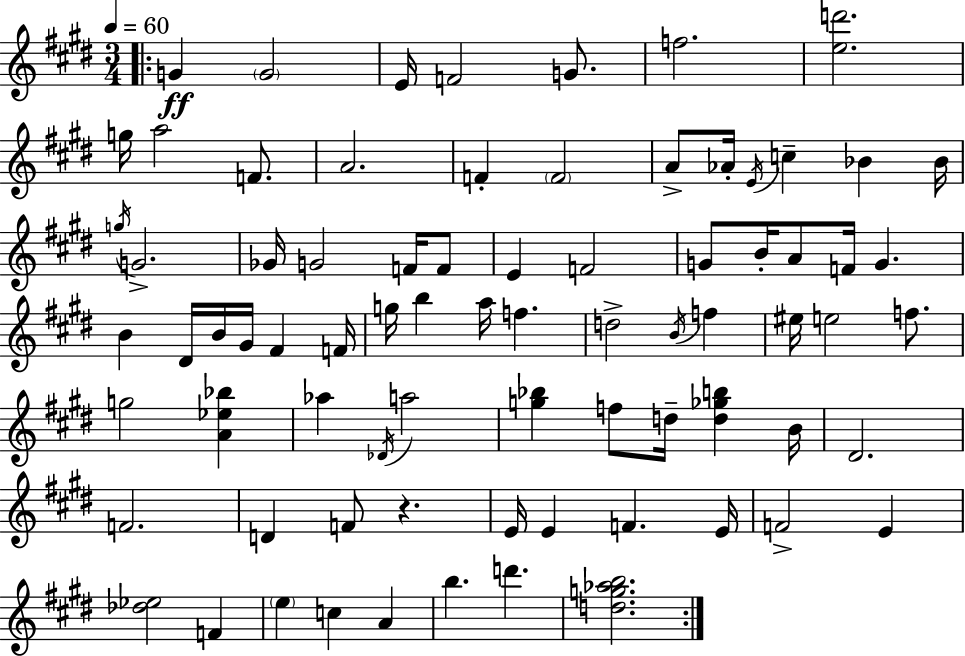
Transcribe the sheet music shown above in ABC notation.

X:1
T:
M:3/4
L:1/8
Q:1/4=60
K:E
|: !ff!=G2 =G4 | E/2 =F4 =G3/2 | =f6 | [e=d']6 |
=g/2 a4 =F3/2 | A6 | .=F2 =F4 | !accent!A ._A/2 {/E/2} !tenuto!=c2 _B2 _B/2 |
{/=g/2} !accent!=G6 | _G/2 =G4 =F/2 =F | E2 =F4 | =G .B/2 A =F/2 =G3 |
B2 D/2 B/2 G/2 F2 =F/2 | =g/2 b2 a/2 =f3 | !accent!=d4 {/B/2} =f2 | ^e/2 =e4 =f3/2 |
=g4 [A_e_b]2 | _a2 {/_D/2} =a4 | [=g_b]2 =f !tenuto!=d/2 [=d_g=b]2 =B/2 | D6 |
=F6 | =D2 =F z3 | E/2 E2 =F3 E/2 | !accent!=F4 E2 |
[_d_e]4 =F2 | e2 =c2 A2 | b3 =d'3 | [=d=g_ab]6 :|